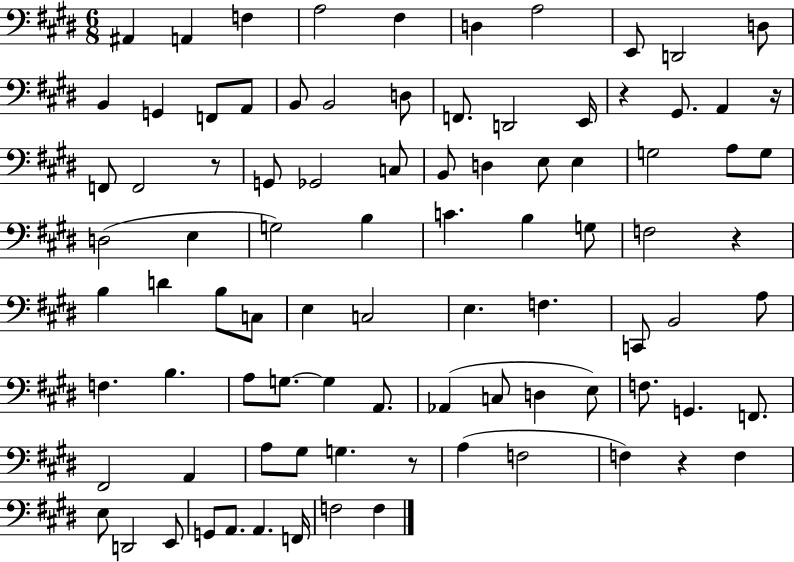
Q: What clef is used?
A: bass